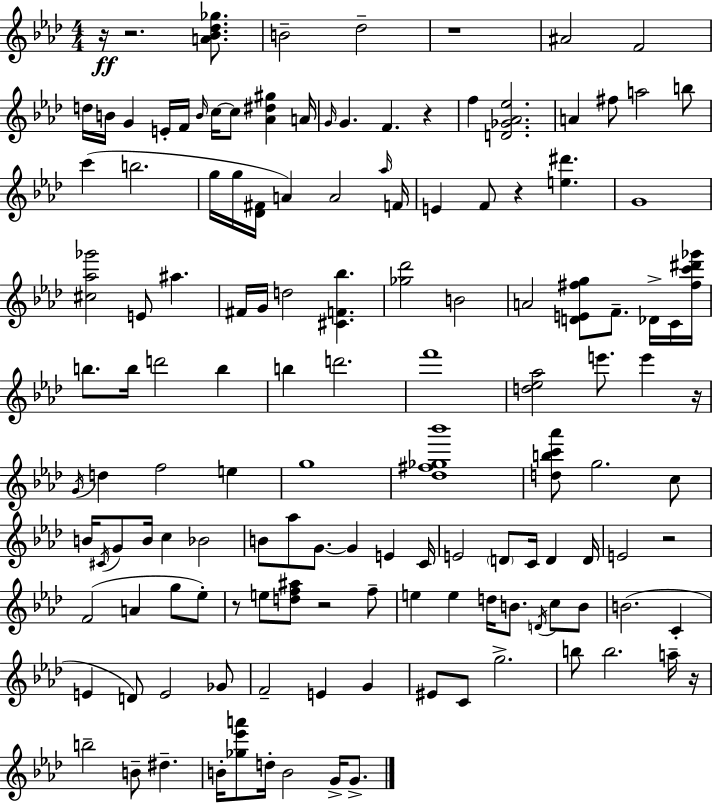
X:1
T:
M:4/4
L:1/8
K:Ab
!ff!z/2 z6 [=ABd_g]3/2 | !tenuto!=B4 !tenuto!d4 | z8 | ^A4 F4 |
=d/2 =B/2 G2 .=E/2 F/2 {=B/2} c/2- c [A^d^g]2 =A/2 | {G/2} G3 F3 z2 | f2 [=D_GAe]6 | =A2 ^f =a4 =b |
(c'2 =b6 | g/2 g/2 [D^F]/2 =A2) =A4 {_a/2} =F/2 | =E2 F z2 [=e^d']3 | G8 |
[^ca_g']4 =E ^a3 | ^F/2 G/2 =d4 [^C=Fb]3 | [_gd']4 =B4 | =A4 [=D=E^fg] !tenuto!=F3/2 !accent!_D/2 C/2 [^fc'^d'_g']/2 |
=b3/2 =b/2 =d'4 =b2 | =b2 =d'6 | f'8 | [=dea]4 =e'3/2 =e'2 z/2 |
{/G/2} =d2 f4 =e2 | g8 | [d^f_gb']8 | [=d=bc'a'] g6 c |
=B/2 {/^C/2} G =B/2 =c2 _B4 | =B a G3/2- G2 =E2 C/2 | =E4 =D C/2 =D2 =D/2 | =E4 z4 |
(F4 =A2 g .e) | z =e [=df^a] z4 !tenuto!f | =e2 =e2 =d/2 =B3/2 {/=D/2} c =B | (=B6 .C2 |
=E2 =D) =E4 _G | !tenuto!F4 =E2 G2 | ^E C !accent!g6 | =b =b6 !tenuto!=a/2 z/2 |
!tenuto!=b4 !tenuto!=B !tenuto!^d3 | .=B/2 [_ge'=a'] .=d/2 =B4 !accent!=G/2 !accent!=G3/2 |]